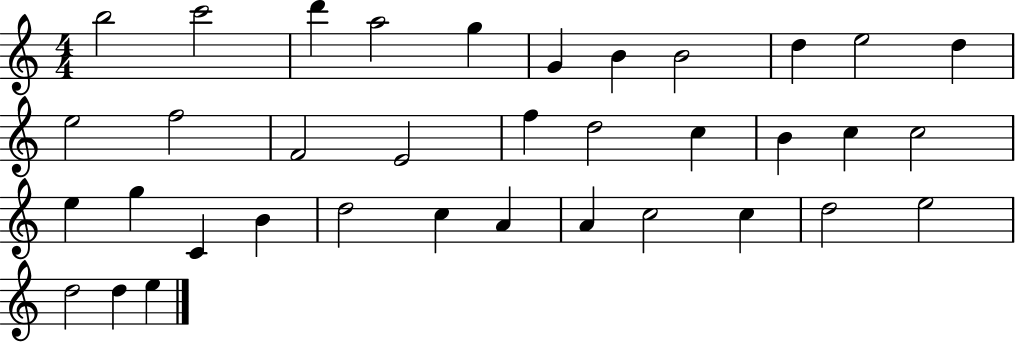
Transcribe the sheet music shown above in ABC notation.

X:1
T:
M:4/4
L:1/8
K:C
b4 c'4 | d'2 a4 g2 | G2 B2 B4 | d2 e4 d2 |
e4 f4 | F4 E4 | f2 d4 c2 | B2 c2 c4 |
e2 g2 C2 B2 | d4 c2 A2 | A2 c4 c2 | d4 e4 |
d4 d2 e2 |]